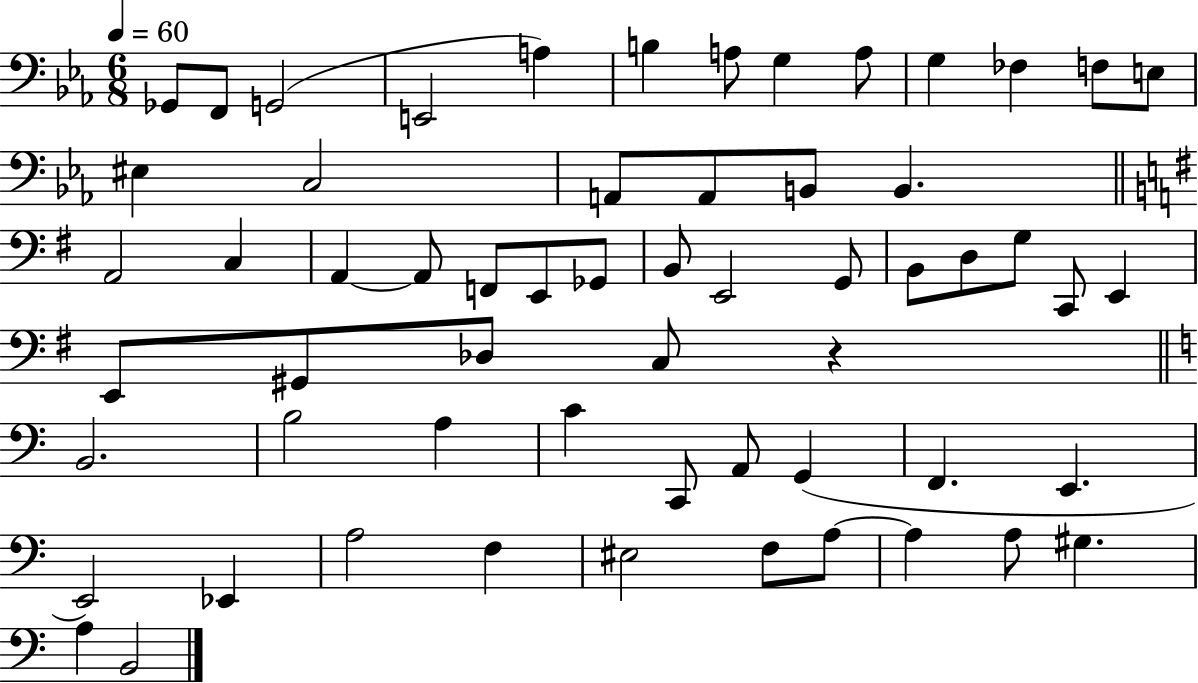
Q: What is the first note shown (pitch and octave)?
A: Gb2